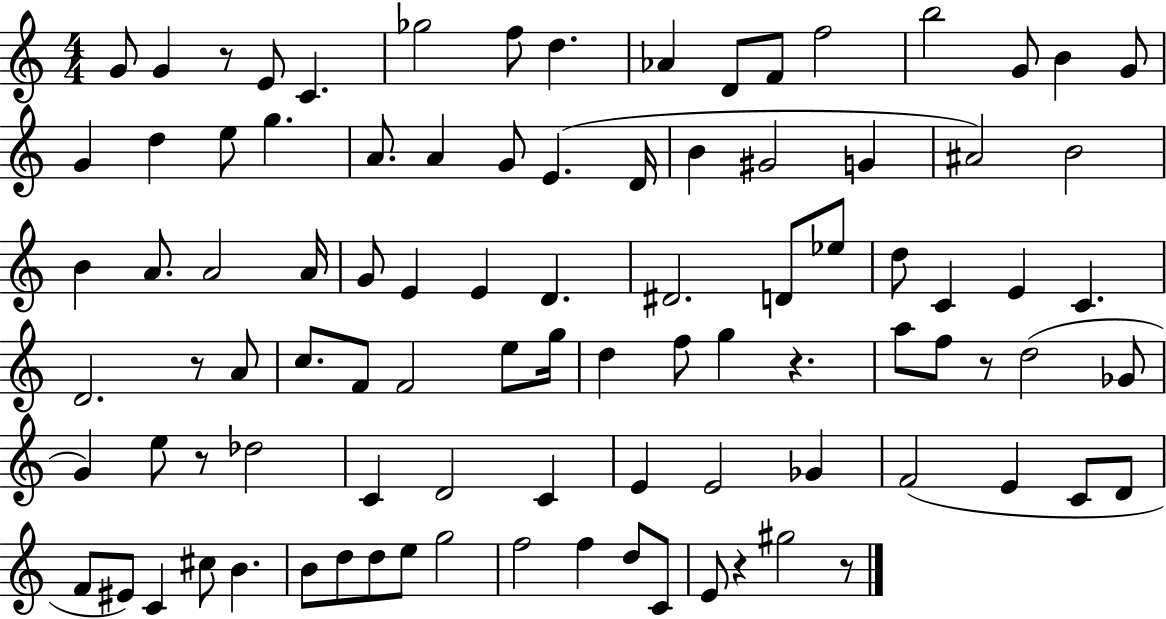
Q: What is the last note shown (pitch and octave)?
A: G#5